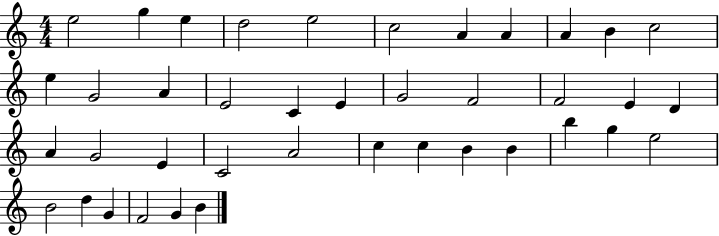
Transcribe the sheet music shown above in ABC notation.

X:1
T:
M:4/4
L:1/8
K:C
e4 g2 e2 | d4 e4 | c4 A2 A2 | A2 B2 c4 |
e2 G4 A2 | E4 C2 E2 | G4 F4 | F4 E2 D2 |
A2 G4 E2 | C4 A4 | c2 c2 B2 B2 | b2 g2 e4 |
B4 d2 G2 | F4 G2 B2 |]